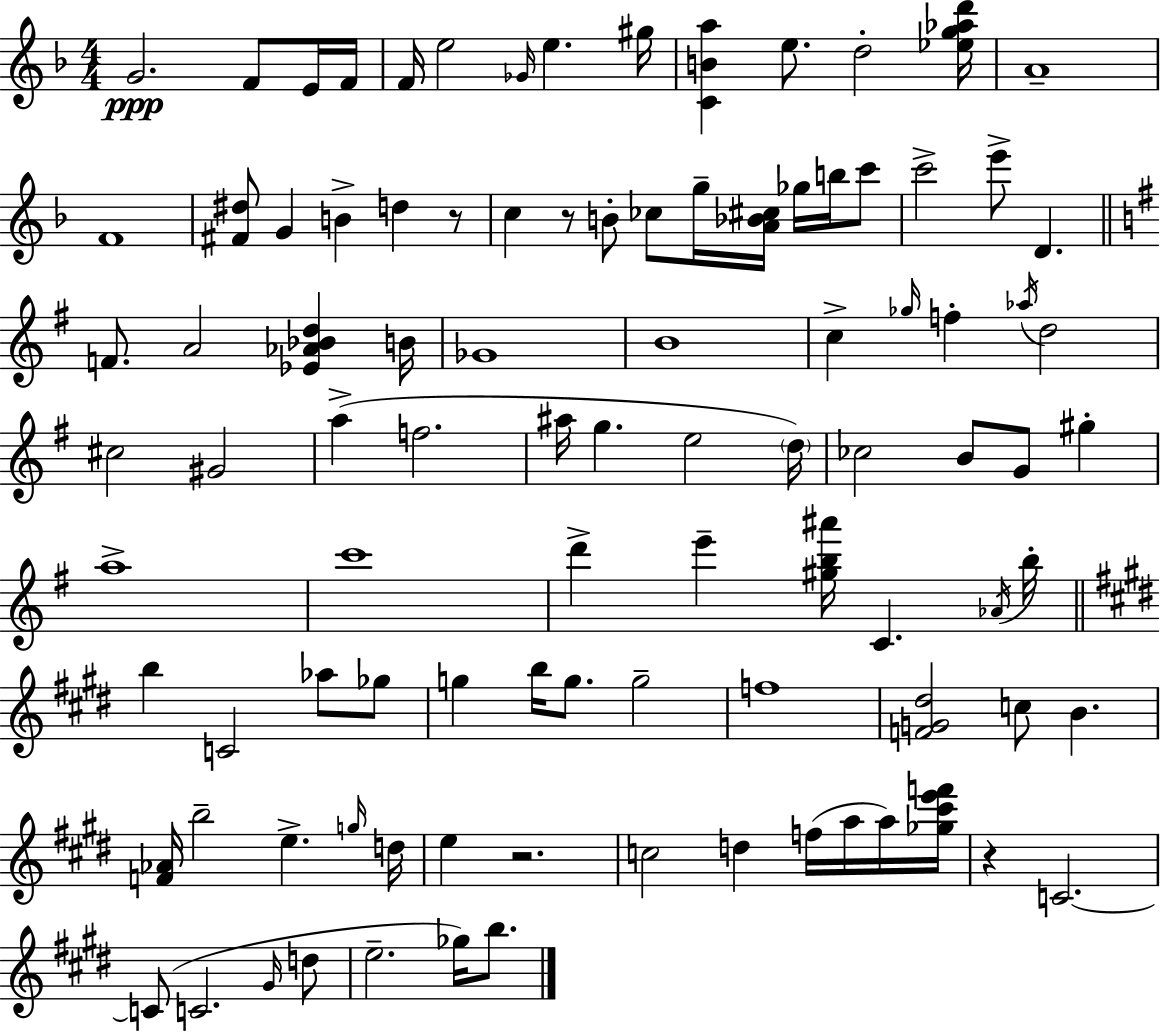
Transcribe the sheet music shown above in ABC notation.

X:1
T:
M:4/4
L:1/8
K:F
!ppp!G6 F E/2 F/2 | F/2 e4 {_G/2} e3 ^g/2 | [C=Ba]2 e3/2 .d4 [_eg_ad']/2 | !tenuto!A8 |
F8 | [^F^d] G2 !accent!=B2 =d2 z | c2 z .=B _c !tenuto!g/2 [A_B^c]/2 _g/2 =b/2 =c' | !accent!c'4 !accent!e' D3 ||
K:G
=F3/2 A4 [_E_A_Bd]2 =B/2 | _G8 | B8 | !accent!c2 {_g/2} .=f2 {/_a/2} d4 |
^c4 ^G4 | (!accent!a2 =f6 | ^a/2 g3 e4 d/2) | _c4 B G .^g2 |
!accent!a8 | c'8 | !accent!d'2 !tenuto!e'2 [^gb^a']/2 C3 {/_A/2} .b/2 ||
K:E
b2 =C4 _a _g | =g2 b/2 =g3/2 !tenuto!=g4 | =f8 | [=F=Gd]4 =c B3 |
[=F_A]/2 !tenuto!b4 !accent!e3 {=g/2} =d/2 | e2 z6 | =c4 =d2 (=f/2 a/2 a/2) [_g^c'e'=f']/2 | z2 =C6- |
(=C =C6 {G/2} =d | !tenuto!e6 _g/2) b3/2 |]